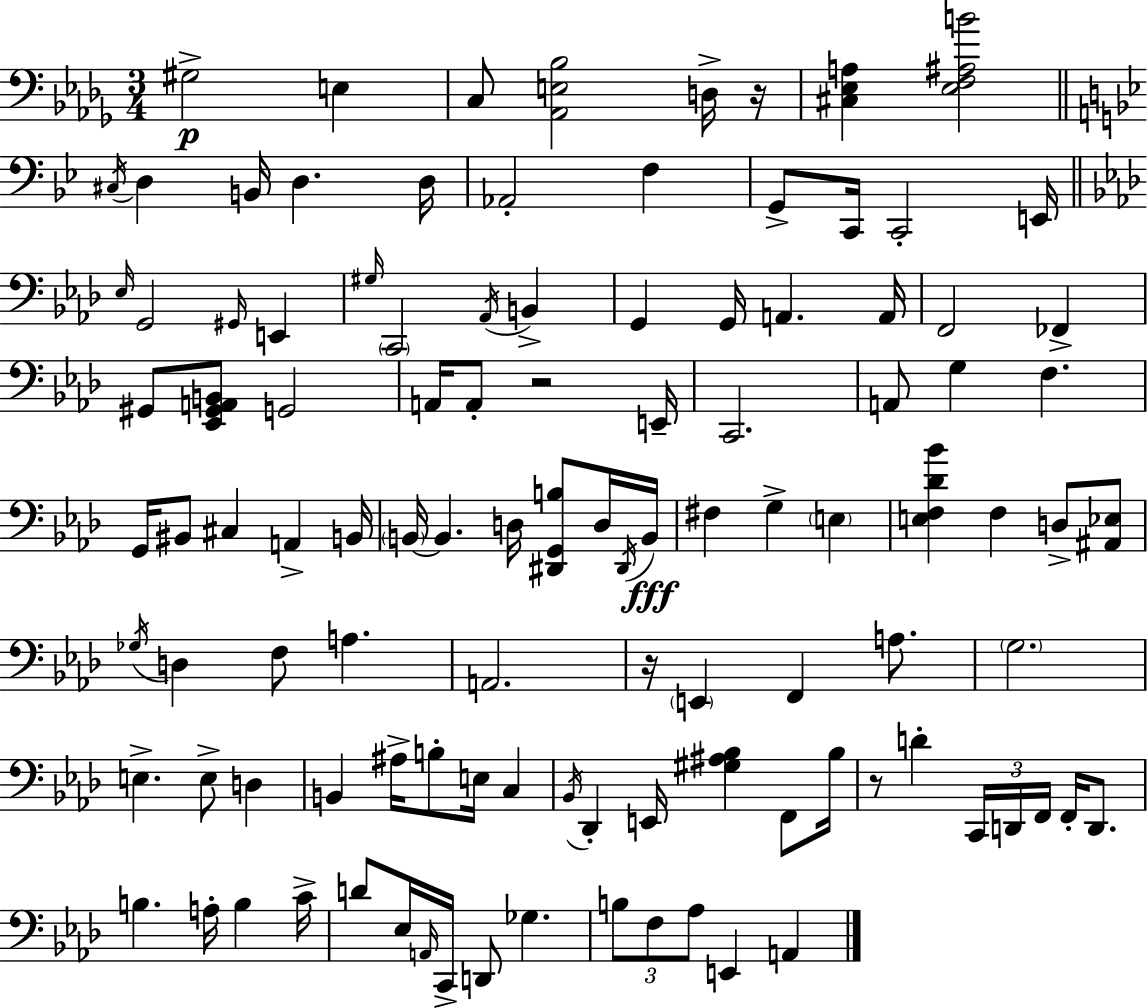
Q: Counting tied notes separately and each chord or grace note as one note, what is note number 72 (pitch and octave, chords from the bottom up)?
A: E3